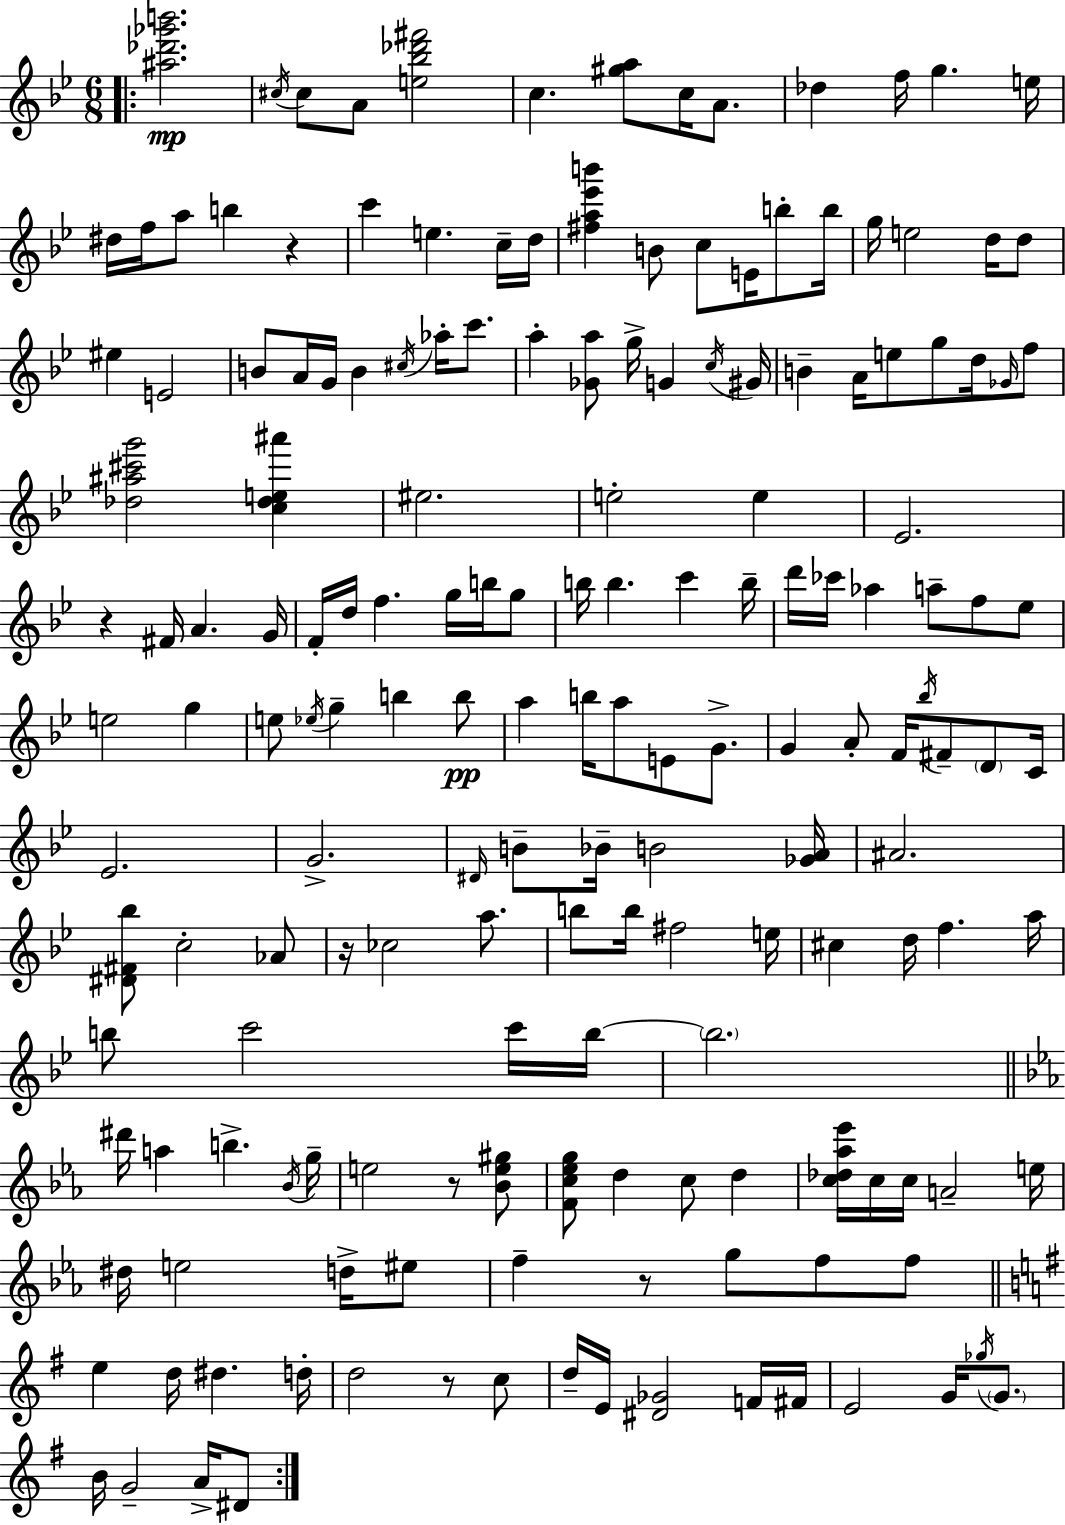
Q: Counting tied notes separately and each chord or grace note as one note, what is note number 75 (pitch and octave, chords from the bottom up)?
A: Ab5